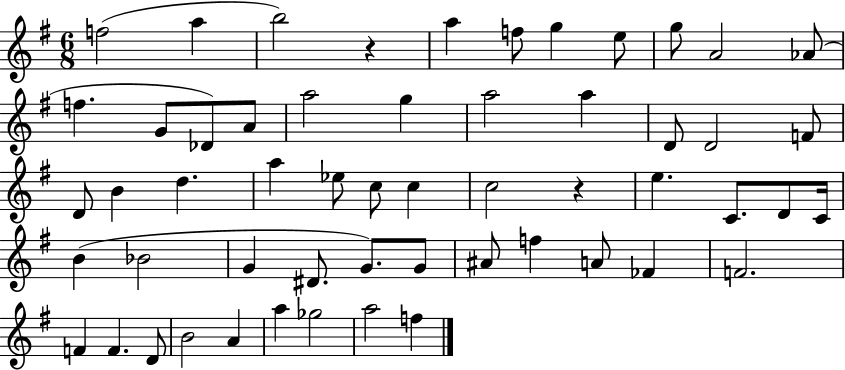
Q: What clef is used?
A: treble